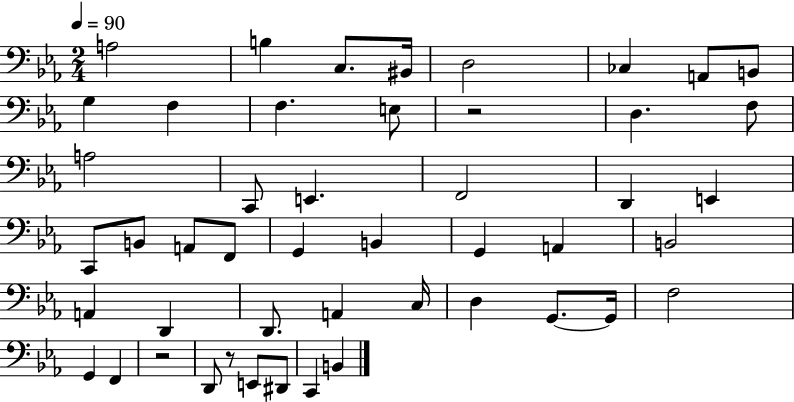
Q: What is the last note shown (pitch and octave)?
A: B2